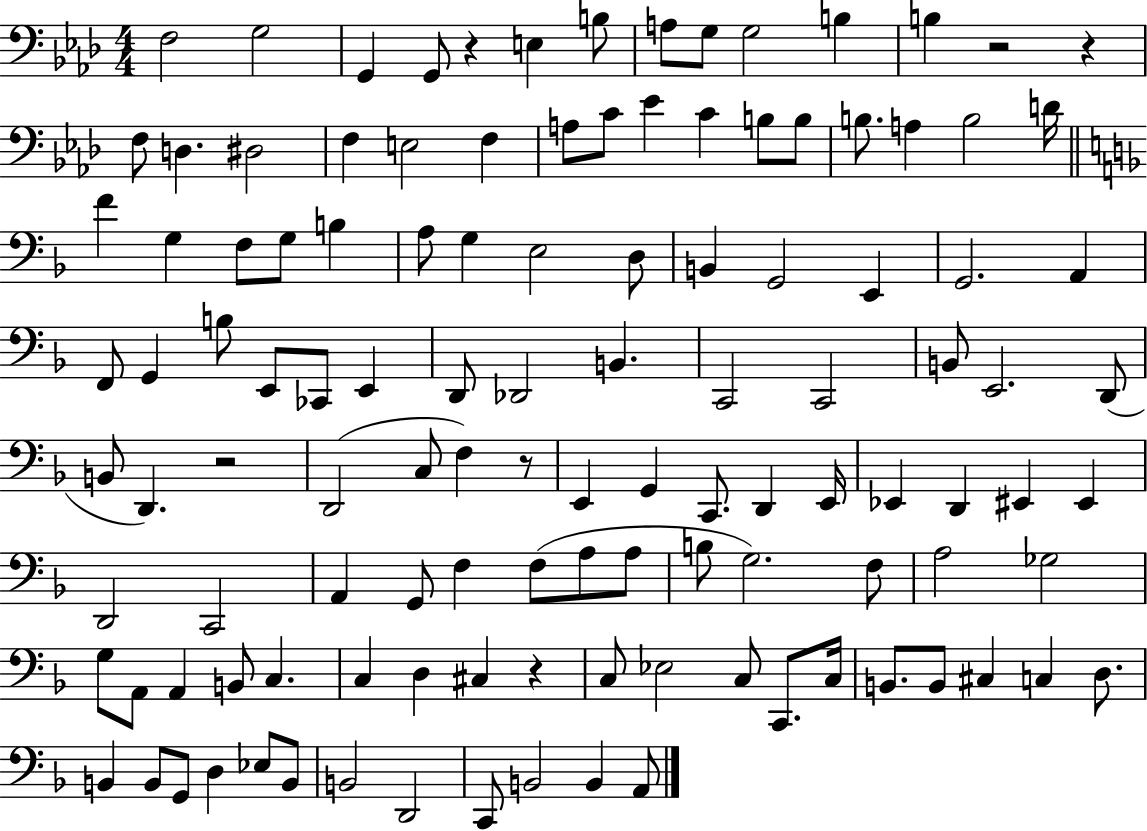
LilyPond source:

{
  \clef bass
  \numericTimeSignature
  \time 4/4
  \key aes \major
  f2 g2 | g,4 g,8 r4 e4 b8 | a8 g8 g2 b4 | b4 r2 r4 | \break f8 d4. dis2 | f4 e2 f4 | a8 c'8 ees'4 c'4 b8 b8 | b8. a4 b2 d'16 | \break \bar "||" \break \key d \minor f'4 g4 f8 g8 b4 | a8 g4 e2 d8 | b,4 g,2 e,4 | g,2. a,4 | \break f,8 g,4 b8 e,8 ces,8 e,4 | d,8 des,2 b,4. | c,2 c,2 | b,8 e,2. d,8( | \break b,8 d,4.) r2 | d,2( c8 f4) r8 | e,4 g,4 c,8. d,4 e,16 | ees,4 d,4 eis,4 eis,4 | \break d,2 c,2 | a,4 g,8 f4 f8( a8 a8 | b8 g2.) f8 | a2 ges2 | \break g8 a,8 a,4 b,8 c4. | c4 d4 cis4 r4 | c8 ees2 c8 c,8. c16 | b,8. b,8 cis4 c4 d8. | \break b,4 b,8 g,8 d4 ees8 b,8 | b,2 d,2 | c,8 b,2 b,4 a,8 | \bar "|."
}